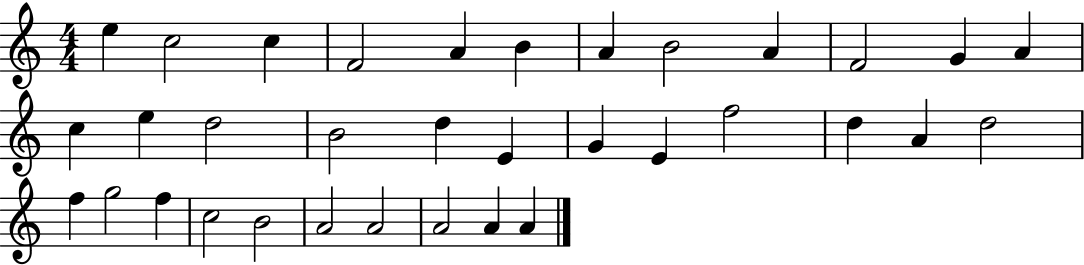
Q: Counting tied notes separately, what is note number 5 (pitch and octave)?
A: A4